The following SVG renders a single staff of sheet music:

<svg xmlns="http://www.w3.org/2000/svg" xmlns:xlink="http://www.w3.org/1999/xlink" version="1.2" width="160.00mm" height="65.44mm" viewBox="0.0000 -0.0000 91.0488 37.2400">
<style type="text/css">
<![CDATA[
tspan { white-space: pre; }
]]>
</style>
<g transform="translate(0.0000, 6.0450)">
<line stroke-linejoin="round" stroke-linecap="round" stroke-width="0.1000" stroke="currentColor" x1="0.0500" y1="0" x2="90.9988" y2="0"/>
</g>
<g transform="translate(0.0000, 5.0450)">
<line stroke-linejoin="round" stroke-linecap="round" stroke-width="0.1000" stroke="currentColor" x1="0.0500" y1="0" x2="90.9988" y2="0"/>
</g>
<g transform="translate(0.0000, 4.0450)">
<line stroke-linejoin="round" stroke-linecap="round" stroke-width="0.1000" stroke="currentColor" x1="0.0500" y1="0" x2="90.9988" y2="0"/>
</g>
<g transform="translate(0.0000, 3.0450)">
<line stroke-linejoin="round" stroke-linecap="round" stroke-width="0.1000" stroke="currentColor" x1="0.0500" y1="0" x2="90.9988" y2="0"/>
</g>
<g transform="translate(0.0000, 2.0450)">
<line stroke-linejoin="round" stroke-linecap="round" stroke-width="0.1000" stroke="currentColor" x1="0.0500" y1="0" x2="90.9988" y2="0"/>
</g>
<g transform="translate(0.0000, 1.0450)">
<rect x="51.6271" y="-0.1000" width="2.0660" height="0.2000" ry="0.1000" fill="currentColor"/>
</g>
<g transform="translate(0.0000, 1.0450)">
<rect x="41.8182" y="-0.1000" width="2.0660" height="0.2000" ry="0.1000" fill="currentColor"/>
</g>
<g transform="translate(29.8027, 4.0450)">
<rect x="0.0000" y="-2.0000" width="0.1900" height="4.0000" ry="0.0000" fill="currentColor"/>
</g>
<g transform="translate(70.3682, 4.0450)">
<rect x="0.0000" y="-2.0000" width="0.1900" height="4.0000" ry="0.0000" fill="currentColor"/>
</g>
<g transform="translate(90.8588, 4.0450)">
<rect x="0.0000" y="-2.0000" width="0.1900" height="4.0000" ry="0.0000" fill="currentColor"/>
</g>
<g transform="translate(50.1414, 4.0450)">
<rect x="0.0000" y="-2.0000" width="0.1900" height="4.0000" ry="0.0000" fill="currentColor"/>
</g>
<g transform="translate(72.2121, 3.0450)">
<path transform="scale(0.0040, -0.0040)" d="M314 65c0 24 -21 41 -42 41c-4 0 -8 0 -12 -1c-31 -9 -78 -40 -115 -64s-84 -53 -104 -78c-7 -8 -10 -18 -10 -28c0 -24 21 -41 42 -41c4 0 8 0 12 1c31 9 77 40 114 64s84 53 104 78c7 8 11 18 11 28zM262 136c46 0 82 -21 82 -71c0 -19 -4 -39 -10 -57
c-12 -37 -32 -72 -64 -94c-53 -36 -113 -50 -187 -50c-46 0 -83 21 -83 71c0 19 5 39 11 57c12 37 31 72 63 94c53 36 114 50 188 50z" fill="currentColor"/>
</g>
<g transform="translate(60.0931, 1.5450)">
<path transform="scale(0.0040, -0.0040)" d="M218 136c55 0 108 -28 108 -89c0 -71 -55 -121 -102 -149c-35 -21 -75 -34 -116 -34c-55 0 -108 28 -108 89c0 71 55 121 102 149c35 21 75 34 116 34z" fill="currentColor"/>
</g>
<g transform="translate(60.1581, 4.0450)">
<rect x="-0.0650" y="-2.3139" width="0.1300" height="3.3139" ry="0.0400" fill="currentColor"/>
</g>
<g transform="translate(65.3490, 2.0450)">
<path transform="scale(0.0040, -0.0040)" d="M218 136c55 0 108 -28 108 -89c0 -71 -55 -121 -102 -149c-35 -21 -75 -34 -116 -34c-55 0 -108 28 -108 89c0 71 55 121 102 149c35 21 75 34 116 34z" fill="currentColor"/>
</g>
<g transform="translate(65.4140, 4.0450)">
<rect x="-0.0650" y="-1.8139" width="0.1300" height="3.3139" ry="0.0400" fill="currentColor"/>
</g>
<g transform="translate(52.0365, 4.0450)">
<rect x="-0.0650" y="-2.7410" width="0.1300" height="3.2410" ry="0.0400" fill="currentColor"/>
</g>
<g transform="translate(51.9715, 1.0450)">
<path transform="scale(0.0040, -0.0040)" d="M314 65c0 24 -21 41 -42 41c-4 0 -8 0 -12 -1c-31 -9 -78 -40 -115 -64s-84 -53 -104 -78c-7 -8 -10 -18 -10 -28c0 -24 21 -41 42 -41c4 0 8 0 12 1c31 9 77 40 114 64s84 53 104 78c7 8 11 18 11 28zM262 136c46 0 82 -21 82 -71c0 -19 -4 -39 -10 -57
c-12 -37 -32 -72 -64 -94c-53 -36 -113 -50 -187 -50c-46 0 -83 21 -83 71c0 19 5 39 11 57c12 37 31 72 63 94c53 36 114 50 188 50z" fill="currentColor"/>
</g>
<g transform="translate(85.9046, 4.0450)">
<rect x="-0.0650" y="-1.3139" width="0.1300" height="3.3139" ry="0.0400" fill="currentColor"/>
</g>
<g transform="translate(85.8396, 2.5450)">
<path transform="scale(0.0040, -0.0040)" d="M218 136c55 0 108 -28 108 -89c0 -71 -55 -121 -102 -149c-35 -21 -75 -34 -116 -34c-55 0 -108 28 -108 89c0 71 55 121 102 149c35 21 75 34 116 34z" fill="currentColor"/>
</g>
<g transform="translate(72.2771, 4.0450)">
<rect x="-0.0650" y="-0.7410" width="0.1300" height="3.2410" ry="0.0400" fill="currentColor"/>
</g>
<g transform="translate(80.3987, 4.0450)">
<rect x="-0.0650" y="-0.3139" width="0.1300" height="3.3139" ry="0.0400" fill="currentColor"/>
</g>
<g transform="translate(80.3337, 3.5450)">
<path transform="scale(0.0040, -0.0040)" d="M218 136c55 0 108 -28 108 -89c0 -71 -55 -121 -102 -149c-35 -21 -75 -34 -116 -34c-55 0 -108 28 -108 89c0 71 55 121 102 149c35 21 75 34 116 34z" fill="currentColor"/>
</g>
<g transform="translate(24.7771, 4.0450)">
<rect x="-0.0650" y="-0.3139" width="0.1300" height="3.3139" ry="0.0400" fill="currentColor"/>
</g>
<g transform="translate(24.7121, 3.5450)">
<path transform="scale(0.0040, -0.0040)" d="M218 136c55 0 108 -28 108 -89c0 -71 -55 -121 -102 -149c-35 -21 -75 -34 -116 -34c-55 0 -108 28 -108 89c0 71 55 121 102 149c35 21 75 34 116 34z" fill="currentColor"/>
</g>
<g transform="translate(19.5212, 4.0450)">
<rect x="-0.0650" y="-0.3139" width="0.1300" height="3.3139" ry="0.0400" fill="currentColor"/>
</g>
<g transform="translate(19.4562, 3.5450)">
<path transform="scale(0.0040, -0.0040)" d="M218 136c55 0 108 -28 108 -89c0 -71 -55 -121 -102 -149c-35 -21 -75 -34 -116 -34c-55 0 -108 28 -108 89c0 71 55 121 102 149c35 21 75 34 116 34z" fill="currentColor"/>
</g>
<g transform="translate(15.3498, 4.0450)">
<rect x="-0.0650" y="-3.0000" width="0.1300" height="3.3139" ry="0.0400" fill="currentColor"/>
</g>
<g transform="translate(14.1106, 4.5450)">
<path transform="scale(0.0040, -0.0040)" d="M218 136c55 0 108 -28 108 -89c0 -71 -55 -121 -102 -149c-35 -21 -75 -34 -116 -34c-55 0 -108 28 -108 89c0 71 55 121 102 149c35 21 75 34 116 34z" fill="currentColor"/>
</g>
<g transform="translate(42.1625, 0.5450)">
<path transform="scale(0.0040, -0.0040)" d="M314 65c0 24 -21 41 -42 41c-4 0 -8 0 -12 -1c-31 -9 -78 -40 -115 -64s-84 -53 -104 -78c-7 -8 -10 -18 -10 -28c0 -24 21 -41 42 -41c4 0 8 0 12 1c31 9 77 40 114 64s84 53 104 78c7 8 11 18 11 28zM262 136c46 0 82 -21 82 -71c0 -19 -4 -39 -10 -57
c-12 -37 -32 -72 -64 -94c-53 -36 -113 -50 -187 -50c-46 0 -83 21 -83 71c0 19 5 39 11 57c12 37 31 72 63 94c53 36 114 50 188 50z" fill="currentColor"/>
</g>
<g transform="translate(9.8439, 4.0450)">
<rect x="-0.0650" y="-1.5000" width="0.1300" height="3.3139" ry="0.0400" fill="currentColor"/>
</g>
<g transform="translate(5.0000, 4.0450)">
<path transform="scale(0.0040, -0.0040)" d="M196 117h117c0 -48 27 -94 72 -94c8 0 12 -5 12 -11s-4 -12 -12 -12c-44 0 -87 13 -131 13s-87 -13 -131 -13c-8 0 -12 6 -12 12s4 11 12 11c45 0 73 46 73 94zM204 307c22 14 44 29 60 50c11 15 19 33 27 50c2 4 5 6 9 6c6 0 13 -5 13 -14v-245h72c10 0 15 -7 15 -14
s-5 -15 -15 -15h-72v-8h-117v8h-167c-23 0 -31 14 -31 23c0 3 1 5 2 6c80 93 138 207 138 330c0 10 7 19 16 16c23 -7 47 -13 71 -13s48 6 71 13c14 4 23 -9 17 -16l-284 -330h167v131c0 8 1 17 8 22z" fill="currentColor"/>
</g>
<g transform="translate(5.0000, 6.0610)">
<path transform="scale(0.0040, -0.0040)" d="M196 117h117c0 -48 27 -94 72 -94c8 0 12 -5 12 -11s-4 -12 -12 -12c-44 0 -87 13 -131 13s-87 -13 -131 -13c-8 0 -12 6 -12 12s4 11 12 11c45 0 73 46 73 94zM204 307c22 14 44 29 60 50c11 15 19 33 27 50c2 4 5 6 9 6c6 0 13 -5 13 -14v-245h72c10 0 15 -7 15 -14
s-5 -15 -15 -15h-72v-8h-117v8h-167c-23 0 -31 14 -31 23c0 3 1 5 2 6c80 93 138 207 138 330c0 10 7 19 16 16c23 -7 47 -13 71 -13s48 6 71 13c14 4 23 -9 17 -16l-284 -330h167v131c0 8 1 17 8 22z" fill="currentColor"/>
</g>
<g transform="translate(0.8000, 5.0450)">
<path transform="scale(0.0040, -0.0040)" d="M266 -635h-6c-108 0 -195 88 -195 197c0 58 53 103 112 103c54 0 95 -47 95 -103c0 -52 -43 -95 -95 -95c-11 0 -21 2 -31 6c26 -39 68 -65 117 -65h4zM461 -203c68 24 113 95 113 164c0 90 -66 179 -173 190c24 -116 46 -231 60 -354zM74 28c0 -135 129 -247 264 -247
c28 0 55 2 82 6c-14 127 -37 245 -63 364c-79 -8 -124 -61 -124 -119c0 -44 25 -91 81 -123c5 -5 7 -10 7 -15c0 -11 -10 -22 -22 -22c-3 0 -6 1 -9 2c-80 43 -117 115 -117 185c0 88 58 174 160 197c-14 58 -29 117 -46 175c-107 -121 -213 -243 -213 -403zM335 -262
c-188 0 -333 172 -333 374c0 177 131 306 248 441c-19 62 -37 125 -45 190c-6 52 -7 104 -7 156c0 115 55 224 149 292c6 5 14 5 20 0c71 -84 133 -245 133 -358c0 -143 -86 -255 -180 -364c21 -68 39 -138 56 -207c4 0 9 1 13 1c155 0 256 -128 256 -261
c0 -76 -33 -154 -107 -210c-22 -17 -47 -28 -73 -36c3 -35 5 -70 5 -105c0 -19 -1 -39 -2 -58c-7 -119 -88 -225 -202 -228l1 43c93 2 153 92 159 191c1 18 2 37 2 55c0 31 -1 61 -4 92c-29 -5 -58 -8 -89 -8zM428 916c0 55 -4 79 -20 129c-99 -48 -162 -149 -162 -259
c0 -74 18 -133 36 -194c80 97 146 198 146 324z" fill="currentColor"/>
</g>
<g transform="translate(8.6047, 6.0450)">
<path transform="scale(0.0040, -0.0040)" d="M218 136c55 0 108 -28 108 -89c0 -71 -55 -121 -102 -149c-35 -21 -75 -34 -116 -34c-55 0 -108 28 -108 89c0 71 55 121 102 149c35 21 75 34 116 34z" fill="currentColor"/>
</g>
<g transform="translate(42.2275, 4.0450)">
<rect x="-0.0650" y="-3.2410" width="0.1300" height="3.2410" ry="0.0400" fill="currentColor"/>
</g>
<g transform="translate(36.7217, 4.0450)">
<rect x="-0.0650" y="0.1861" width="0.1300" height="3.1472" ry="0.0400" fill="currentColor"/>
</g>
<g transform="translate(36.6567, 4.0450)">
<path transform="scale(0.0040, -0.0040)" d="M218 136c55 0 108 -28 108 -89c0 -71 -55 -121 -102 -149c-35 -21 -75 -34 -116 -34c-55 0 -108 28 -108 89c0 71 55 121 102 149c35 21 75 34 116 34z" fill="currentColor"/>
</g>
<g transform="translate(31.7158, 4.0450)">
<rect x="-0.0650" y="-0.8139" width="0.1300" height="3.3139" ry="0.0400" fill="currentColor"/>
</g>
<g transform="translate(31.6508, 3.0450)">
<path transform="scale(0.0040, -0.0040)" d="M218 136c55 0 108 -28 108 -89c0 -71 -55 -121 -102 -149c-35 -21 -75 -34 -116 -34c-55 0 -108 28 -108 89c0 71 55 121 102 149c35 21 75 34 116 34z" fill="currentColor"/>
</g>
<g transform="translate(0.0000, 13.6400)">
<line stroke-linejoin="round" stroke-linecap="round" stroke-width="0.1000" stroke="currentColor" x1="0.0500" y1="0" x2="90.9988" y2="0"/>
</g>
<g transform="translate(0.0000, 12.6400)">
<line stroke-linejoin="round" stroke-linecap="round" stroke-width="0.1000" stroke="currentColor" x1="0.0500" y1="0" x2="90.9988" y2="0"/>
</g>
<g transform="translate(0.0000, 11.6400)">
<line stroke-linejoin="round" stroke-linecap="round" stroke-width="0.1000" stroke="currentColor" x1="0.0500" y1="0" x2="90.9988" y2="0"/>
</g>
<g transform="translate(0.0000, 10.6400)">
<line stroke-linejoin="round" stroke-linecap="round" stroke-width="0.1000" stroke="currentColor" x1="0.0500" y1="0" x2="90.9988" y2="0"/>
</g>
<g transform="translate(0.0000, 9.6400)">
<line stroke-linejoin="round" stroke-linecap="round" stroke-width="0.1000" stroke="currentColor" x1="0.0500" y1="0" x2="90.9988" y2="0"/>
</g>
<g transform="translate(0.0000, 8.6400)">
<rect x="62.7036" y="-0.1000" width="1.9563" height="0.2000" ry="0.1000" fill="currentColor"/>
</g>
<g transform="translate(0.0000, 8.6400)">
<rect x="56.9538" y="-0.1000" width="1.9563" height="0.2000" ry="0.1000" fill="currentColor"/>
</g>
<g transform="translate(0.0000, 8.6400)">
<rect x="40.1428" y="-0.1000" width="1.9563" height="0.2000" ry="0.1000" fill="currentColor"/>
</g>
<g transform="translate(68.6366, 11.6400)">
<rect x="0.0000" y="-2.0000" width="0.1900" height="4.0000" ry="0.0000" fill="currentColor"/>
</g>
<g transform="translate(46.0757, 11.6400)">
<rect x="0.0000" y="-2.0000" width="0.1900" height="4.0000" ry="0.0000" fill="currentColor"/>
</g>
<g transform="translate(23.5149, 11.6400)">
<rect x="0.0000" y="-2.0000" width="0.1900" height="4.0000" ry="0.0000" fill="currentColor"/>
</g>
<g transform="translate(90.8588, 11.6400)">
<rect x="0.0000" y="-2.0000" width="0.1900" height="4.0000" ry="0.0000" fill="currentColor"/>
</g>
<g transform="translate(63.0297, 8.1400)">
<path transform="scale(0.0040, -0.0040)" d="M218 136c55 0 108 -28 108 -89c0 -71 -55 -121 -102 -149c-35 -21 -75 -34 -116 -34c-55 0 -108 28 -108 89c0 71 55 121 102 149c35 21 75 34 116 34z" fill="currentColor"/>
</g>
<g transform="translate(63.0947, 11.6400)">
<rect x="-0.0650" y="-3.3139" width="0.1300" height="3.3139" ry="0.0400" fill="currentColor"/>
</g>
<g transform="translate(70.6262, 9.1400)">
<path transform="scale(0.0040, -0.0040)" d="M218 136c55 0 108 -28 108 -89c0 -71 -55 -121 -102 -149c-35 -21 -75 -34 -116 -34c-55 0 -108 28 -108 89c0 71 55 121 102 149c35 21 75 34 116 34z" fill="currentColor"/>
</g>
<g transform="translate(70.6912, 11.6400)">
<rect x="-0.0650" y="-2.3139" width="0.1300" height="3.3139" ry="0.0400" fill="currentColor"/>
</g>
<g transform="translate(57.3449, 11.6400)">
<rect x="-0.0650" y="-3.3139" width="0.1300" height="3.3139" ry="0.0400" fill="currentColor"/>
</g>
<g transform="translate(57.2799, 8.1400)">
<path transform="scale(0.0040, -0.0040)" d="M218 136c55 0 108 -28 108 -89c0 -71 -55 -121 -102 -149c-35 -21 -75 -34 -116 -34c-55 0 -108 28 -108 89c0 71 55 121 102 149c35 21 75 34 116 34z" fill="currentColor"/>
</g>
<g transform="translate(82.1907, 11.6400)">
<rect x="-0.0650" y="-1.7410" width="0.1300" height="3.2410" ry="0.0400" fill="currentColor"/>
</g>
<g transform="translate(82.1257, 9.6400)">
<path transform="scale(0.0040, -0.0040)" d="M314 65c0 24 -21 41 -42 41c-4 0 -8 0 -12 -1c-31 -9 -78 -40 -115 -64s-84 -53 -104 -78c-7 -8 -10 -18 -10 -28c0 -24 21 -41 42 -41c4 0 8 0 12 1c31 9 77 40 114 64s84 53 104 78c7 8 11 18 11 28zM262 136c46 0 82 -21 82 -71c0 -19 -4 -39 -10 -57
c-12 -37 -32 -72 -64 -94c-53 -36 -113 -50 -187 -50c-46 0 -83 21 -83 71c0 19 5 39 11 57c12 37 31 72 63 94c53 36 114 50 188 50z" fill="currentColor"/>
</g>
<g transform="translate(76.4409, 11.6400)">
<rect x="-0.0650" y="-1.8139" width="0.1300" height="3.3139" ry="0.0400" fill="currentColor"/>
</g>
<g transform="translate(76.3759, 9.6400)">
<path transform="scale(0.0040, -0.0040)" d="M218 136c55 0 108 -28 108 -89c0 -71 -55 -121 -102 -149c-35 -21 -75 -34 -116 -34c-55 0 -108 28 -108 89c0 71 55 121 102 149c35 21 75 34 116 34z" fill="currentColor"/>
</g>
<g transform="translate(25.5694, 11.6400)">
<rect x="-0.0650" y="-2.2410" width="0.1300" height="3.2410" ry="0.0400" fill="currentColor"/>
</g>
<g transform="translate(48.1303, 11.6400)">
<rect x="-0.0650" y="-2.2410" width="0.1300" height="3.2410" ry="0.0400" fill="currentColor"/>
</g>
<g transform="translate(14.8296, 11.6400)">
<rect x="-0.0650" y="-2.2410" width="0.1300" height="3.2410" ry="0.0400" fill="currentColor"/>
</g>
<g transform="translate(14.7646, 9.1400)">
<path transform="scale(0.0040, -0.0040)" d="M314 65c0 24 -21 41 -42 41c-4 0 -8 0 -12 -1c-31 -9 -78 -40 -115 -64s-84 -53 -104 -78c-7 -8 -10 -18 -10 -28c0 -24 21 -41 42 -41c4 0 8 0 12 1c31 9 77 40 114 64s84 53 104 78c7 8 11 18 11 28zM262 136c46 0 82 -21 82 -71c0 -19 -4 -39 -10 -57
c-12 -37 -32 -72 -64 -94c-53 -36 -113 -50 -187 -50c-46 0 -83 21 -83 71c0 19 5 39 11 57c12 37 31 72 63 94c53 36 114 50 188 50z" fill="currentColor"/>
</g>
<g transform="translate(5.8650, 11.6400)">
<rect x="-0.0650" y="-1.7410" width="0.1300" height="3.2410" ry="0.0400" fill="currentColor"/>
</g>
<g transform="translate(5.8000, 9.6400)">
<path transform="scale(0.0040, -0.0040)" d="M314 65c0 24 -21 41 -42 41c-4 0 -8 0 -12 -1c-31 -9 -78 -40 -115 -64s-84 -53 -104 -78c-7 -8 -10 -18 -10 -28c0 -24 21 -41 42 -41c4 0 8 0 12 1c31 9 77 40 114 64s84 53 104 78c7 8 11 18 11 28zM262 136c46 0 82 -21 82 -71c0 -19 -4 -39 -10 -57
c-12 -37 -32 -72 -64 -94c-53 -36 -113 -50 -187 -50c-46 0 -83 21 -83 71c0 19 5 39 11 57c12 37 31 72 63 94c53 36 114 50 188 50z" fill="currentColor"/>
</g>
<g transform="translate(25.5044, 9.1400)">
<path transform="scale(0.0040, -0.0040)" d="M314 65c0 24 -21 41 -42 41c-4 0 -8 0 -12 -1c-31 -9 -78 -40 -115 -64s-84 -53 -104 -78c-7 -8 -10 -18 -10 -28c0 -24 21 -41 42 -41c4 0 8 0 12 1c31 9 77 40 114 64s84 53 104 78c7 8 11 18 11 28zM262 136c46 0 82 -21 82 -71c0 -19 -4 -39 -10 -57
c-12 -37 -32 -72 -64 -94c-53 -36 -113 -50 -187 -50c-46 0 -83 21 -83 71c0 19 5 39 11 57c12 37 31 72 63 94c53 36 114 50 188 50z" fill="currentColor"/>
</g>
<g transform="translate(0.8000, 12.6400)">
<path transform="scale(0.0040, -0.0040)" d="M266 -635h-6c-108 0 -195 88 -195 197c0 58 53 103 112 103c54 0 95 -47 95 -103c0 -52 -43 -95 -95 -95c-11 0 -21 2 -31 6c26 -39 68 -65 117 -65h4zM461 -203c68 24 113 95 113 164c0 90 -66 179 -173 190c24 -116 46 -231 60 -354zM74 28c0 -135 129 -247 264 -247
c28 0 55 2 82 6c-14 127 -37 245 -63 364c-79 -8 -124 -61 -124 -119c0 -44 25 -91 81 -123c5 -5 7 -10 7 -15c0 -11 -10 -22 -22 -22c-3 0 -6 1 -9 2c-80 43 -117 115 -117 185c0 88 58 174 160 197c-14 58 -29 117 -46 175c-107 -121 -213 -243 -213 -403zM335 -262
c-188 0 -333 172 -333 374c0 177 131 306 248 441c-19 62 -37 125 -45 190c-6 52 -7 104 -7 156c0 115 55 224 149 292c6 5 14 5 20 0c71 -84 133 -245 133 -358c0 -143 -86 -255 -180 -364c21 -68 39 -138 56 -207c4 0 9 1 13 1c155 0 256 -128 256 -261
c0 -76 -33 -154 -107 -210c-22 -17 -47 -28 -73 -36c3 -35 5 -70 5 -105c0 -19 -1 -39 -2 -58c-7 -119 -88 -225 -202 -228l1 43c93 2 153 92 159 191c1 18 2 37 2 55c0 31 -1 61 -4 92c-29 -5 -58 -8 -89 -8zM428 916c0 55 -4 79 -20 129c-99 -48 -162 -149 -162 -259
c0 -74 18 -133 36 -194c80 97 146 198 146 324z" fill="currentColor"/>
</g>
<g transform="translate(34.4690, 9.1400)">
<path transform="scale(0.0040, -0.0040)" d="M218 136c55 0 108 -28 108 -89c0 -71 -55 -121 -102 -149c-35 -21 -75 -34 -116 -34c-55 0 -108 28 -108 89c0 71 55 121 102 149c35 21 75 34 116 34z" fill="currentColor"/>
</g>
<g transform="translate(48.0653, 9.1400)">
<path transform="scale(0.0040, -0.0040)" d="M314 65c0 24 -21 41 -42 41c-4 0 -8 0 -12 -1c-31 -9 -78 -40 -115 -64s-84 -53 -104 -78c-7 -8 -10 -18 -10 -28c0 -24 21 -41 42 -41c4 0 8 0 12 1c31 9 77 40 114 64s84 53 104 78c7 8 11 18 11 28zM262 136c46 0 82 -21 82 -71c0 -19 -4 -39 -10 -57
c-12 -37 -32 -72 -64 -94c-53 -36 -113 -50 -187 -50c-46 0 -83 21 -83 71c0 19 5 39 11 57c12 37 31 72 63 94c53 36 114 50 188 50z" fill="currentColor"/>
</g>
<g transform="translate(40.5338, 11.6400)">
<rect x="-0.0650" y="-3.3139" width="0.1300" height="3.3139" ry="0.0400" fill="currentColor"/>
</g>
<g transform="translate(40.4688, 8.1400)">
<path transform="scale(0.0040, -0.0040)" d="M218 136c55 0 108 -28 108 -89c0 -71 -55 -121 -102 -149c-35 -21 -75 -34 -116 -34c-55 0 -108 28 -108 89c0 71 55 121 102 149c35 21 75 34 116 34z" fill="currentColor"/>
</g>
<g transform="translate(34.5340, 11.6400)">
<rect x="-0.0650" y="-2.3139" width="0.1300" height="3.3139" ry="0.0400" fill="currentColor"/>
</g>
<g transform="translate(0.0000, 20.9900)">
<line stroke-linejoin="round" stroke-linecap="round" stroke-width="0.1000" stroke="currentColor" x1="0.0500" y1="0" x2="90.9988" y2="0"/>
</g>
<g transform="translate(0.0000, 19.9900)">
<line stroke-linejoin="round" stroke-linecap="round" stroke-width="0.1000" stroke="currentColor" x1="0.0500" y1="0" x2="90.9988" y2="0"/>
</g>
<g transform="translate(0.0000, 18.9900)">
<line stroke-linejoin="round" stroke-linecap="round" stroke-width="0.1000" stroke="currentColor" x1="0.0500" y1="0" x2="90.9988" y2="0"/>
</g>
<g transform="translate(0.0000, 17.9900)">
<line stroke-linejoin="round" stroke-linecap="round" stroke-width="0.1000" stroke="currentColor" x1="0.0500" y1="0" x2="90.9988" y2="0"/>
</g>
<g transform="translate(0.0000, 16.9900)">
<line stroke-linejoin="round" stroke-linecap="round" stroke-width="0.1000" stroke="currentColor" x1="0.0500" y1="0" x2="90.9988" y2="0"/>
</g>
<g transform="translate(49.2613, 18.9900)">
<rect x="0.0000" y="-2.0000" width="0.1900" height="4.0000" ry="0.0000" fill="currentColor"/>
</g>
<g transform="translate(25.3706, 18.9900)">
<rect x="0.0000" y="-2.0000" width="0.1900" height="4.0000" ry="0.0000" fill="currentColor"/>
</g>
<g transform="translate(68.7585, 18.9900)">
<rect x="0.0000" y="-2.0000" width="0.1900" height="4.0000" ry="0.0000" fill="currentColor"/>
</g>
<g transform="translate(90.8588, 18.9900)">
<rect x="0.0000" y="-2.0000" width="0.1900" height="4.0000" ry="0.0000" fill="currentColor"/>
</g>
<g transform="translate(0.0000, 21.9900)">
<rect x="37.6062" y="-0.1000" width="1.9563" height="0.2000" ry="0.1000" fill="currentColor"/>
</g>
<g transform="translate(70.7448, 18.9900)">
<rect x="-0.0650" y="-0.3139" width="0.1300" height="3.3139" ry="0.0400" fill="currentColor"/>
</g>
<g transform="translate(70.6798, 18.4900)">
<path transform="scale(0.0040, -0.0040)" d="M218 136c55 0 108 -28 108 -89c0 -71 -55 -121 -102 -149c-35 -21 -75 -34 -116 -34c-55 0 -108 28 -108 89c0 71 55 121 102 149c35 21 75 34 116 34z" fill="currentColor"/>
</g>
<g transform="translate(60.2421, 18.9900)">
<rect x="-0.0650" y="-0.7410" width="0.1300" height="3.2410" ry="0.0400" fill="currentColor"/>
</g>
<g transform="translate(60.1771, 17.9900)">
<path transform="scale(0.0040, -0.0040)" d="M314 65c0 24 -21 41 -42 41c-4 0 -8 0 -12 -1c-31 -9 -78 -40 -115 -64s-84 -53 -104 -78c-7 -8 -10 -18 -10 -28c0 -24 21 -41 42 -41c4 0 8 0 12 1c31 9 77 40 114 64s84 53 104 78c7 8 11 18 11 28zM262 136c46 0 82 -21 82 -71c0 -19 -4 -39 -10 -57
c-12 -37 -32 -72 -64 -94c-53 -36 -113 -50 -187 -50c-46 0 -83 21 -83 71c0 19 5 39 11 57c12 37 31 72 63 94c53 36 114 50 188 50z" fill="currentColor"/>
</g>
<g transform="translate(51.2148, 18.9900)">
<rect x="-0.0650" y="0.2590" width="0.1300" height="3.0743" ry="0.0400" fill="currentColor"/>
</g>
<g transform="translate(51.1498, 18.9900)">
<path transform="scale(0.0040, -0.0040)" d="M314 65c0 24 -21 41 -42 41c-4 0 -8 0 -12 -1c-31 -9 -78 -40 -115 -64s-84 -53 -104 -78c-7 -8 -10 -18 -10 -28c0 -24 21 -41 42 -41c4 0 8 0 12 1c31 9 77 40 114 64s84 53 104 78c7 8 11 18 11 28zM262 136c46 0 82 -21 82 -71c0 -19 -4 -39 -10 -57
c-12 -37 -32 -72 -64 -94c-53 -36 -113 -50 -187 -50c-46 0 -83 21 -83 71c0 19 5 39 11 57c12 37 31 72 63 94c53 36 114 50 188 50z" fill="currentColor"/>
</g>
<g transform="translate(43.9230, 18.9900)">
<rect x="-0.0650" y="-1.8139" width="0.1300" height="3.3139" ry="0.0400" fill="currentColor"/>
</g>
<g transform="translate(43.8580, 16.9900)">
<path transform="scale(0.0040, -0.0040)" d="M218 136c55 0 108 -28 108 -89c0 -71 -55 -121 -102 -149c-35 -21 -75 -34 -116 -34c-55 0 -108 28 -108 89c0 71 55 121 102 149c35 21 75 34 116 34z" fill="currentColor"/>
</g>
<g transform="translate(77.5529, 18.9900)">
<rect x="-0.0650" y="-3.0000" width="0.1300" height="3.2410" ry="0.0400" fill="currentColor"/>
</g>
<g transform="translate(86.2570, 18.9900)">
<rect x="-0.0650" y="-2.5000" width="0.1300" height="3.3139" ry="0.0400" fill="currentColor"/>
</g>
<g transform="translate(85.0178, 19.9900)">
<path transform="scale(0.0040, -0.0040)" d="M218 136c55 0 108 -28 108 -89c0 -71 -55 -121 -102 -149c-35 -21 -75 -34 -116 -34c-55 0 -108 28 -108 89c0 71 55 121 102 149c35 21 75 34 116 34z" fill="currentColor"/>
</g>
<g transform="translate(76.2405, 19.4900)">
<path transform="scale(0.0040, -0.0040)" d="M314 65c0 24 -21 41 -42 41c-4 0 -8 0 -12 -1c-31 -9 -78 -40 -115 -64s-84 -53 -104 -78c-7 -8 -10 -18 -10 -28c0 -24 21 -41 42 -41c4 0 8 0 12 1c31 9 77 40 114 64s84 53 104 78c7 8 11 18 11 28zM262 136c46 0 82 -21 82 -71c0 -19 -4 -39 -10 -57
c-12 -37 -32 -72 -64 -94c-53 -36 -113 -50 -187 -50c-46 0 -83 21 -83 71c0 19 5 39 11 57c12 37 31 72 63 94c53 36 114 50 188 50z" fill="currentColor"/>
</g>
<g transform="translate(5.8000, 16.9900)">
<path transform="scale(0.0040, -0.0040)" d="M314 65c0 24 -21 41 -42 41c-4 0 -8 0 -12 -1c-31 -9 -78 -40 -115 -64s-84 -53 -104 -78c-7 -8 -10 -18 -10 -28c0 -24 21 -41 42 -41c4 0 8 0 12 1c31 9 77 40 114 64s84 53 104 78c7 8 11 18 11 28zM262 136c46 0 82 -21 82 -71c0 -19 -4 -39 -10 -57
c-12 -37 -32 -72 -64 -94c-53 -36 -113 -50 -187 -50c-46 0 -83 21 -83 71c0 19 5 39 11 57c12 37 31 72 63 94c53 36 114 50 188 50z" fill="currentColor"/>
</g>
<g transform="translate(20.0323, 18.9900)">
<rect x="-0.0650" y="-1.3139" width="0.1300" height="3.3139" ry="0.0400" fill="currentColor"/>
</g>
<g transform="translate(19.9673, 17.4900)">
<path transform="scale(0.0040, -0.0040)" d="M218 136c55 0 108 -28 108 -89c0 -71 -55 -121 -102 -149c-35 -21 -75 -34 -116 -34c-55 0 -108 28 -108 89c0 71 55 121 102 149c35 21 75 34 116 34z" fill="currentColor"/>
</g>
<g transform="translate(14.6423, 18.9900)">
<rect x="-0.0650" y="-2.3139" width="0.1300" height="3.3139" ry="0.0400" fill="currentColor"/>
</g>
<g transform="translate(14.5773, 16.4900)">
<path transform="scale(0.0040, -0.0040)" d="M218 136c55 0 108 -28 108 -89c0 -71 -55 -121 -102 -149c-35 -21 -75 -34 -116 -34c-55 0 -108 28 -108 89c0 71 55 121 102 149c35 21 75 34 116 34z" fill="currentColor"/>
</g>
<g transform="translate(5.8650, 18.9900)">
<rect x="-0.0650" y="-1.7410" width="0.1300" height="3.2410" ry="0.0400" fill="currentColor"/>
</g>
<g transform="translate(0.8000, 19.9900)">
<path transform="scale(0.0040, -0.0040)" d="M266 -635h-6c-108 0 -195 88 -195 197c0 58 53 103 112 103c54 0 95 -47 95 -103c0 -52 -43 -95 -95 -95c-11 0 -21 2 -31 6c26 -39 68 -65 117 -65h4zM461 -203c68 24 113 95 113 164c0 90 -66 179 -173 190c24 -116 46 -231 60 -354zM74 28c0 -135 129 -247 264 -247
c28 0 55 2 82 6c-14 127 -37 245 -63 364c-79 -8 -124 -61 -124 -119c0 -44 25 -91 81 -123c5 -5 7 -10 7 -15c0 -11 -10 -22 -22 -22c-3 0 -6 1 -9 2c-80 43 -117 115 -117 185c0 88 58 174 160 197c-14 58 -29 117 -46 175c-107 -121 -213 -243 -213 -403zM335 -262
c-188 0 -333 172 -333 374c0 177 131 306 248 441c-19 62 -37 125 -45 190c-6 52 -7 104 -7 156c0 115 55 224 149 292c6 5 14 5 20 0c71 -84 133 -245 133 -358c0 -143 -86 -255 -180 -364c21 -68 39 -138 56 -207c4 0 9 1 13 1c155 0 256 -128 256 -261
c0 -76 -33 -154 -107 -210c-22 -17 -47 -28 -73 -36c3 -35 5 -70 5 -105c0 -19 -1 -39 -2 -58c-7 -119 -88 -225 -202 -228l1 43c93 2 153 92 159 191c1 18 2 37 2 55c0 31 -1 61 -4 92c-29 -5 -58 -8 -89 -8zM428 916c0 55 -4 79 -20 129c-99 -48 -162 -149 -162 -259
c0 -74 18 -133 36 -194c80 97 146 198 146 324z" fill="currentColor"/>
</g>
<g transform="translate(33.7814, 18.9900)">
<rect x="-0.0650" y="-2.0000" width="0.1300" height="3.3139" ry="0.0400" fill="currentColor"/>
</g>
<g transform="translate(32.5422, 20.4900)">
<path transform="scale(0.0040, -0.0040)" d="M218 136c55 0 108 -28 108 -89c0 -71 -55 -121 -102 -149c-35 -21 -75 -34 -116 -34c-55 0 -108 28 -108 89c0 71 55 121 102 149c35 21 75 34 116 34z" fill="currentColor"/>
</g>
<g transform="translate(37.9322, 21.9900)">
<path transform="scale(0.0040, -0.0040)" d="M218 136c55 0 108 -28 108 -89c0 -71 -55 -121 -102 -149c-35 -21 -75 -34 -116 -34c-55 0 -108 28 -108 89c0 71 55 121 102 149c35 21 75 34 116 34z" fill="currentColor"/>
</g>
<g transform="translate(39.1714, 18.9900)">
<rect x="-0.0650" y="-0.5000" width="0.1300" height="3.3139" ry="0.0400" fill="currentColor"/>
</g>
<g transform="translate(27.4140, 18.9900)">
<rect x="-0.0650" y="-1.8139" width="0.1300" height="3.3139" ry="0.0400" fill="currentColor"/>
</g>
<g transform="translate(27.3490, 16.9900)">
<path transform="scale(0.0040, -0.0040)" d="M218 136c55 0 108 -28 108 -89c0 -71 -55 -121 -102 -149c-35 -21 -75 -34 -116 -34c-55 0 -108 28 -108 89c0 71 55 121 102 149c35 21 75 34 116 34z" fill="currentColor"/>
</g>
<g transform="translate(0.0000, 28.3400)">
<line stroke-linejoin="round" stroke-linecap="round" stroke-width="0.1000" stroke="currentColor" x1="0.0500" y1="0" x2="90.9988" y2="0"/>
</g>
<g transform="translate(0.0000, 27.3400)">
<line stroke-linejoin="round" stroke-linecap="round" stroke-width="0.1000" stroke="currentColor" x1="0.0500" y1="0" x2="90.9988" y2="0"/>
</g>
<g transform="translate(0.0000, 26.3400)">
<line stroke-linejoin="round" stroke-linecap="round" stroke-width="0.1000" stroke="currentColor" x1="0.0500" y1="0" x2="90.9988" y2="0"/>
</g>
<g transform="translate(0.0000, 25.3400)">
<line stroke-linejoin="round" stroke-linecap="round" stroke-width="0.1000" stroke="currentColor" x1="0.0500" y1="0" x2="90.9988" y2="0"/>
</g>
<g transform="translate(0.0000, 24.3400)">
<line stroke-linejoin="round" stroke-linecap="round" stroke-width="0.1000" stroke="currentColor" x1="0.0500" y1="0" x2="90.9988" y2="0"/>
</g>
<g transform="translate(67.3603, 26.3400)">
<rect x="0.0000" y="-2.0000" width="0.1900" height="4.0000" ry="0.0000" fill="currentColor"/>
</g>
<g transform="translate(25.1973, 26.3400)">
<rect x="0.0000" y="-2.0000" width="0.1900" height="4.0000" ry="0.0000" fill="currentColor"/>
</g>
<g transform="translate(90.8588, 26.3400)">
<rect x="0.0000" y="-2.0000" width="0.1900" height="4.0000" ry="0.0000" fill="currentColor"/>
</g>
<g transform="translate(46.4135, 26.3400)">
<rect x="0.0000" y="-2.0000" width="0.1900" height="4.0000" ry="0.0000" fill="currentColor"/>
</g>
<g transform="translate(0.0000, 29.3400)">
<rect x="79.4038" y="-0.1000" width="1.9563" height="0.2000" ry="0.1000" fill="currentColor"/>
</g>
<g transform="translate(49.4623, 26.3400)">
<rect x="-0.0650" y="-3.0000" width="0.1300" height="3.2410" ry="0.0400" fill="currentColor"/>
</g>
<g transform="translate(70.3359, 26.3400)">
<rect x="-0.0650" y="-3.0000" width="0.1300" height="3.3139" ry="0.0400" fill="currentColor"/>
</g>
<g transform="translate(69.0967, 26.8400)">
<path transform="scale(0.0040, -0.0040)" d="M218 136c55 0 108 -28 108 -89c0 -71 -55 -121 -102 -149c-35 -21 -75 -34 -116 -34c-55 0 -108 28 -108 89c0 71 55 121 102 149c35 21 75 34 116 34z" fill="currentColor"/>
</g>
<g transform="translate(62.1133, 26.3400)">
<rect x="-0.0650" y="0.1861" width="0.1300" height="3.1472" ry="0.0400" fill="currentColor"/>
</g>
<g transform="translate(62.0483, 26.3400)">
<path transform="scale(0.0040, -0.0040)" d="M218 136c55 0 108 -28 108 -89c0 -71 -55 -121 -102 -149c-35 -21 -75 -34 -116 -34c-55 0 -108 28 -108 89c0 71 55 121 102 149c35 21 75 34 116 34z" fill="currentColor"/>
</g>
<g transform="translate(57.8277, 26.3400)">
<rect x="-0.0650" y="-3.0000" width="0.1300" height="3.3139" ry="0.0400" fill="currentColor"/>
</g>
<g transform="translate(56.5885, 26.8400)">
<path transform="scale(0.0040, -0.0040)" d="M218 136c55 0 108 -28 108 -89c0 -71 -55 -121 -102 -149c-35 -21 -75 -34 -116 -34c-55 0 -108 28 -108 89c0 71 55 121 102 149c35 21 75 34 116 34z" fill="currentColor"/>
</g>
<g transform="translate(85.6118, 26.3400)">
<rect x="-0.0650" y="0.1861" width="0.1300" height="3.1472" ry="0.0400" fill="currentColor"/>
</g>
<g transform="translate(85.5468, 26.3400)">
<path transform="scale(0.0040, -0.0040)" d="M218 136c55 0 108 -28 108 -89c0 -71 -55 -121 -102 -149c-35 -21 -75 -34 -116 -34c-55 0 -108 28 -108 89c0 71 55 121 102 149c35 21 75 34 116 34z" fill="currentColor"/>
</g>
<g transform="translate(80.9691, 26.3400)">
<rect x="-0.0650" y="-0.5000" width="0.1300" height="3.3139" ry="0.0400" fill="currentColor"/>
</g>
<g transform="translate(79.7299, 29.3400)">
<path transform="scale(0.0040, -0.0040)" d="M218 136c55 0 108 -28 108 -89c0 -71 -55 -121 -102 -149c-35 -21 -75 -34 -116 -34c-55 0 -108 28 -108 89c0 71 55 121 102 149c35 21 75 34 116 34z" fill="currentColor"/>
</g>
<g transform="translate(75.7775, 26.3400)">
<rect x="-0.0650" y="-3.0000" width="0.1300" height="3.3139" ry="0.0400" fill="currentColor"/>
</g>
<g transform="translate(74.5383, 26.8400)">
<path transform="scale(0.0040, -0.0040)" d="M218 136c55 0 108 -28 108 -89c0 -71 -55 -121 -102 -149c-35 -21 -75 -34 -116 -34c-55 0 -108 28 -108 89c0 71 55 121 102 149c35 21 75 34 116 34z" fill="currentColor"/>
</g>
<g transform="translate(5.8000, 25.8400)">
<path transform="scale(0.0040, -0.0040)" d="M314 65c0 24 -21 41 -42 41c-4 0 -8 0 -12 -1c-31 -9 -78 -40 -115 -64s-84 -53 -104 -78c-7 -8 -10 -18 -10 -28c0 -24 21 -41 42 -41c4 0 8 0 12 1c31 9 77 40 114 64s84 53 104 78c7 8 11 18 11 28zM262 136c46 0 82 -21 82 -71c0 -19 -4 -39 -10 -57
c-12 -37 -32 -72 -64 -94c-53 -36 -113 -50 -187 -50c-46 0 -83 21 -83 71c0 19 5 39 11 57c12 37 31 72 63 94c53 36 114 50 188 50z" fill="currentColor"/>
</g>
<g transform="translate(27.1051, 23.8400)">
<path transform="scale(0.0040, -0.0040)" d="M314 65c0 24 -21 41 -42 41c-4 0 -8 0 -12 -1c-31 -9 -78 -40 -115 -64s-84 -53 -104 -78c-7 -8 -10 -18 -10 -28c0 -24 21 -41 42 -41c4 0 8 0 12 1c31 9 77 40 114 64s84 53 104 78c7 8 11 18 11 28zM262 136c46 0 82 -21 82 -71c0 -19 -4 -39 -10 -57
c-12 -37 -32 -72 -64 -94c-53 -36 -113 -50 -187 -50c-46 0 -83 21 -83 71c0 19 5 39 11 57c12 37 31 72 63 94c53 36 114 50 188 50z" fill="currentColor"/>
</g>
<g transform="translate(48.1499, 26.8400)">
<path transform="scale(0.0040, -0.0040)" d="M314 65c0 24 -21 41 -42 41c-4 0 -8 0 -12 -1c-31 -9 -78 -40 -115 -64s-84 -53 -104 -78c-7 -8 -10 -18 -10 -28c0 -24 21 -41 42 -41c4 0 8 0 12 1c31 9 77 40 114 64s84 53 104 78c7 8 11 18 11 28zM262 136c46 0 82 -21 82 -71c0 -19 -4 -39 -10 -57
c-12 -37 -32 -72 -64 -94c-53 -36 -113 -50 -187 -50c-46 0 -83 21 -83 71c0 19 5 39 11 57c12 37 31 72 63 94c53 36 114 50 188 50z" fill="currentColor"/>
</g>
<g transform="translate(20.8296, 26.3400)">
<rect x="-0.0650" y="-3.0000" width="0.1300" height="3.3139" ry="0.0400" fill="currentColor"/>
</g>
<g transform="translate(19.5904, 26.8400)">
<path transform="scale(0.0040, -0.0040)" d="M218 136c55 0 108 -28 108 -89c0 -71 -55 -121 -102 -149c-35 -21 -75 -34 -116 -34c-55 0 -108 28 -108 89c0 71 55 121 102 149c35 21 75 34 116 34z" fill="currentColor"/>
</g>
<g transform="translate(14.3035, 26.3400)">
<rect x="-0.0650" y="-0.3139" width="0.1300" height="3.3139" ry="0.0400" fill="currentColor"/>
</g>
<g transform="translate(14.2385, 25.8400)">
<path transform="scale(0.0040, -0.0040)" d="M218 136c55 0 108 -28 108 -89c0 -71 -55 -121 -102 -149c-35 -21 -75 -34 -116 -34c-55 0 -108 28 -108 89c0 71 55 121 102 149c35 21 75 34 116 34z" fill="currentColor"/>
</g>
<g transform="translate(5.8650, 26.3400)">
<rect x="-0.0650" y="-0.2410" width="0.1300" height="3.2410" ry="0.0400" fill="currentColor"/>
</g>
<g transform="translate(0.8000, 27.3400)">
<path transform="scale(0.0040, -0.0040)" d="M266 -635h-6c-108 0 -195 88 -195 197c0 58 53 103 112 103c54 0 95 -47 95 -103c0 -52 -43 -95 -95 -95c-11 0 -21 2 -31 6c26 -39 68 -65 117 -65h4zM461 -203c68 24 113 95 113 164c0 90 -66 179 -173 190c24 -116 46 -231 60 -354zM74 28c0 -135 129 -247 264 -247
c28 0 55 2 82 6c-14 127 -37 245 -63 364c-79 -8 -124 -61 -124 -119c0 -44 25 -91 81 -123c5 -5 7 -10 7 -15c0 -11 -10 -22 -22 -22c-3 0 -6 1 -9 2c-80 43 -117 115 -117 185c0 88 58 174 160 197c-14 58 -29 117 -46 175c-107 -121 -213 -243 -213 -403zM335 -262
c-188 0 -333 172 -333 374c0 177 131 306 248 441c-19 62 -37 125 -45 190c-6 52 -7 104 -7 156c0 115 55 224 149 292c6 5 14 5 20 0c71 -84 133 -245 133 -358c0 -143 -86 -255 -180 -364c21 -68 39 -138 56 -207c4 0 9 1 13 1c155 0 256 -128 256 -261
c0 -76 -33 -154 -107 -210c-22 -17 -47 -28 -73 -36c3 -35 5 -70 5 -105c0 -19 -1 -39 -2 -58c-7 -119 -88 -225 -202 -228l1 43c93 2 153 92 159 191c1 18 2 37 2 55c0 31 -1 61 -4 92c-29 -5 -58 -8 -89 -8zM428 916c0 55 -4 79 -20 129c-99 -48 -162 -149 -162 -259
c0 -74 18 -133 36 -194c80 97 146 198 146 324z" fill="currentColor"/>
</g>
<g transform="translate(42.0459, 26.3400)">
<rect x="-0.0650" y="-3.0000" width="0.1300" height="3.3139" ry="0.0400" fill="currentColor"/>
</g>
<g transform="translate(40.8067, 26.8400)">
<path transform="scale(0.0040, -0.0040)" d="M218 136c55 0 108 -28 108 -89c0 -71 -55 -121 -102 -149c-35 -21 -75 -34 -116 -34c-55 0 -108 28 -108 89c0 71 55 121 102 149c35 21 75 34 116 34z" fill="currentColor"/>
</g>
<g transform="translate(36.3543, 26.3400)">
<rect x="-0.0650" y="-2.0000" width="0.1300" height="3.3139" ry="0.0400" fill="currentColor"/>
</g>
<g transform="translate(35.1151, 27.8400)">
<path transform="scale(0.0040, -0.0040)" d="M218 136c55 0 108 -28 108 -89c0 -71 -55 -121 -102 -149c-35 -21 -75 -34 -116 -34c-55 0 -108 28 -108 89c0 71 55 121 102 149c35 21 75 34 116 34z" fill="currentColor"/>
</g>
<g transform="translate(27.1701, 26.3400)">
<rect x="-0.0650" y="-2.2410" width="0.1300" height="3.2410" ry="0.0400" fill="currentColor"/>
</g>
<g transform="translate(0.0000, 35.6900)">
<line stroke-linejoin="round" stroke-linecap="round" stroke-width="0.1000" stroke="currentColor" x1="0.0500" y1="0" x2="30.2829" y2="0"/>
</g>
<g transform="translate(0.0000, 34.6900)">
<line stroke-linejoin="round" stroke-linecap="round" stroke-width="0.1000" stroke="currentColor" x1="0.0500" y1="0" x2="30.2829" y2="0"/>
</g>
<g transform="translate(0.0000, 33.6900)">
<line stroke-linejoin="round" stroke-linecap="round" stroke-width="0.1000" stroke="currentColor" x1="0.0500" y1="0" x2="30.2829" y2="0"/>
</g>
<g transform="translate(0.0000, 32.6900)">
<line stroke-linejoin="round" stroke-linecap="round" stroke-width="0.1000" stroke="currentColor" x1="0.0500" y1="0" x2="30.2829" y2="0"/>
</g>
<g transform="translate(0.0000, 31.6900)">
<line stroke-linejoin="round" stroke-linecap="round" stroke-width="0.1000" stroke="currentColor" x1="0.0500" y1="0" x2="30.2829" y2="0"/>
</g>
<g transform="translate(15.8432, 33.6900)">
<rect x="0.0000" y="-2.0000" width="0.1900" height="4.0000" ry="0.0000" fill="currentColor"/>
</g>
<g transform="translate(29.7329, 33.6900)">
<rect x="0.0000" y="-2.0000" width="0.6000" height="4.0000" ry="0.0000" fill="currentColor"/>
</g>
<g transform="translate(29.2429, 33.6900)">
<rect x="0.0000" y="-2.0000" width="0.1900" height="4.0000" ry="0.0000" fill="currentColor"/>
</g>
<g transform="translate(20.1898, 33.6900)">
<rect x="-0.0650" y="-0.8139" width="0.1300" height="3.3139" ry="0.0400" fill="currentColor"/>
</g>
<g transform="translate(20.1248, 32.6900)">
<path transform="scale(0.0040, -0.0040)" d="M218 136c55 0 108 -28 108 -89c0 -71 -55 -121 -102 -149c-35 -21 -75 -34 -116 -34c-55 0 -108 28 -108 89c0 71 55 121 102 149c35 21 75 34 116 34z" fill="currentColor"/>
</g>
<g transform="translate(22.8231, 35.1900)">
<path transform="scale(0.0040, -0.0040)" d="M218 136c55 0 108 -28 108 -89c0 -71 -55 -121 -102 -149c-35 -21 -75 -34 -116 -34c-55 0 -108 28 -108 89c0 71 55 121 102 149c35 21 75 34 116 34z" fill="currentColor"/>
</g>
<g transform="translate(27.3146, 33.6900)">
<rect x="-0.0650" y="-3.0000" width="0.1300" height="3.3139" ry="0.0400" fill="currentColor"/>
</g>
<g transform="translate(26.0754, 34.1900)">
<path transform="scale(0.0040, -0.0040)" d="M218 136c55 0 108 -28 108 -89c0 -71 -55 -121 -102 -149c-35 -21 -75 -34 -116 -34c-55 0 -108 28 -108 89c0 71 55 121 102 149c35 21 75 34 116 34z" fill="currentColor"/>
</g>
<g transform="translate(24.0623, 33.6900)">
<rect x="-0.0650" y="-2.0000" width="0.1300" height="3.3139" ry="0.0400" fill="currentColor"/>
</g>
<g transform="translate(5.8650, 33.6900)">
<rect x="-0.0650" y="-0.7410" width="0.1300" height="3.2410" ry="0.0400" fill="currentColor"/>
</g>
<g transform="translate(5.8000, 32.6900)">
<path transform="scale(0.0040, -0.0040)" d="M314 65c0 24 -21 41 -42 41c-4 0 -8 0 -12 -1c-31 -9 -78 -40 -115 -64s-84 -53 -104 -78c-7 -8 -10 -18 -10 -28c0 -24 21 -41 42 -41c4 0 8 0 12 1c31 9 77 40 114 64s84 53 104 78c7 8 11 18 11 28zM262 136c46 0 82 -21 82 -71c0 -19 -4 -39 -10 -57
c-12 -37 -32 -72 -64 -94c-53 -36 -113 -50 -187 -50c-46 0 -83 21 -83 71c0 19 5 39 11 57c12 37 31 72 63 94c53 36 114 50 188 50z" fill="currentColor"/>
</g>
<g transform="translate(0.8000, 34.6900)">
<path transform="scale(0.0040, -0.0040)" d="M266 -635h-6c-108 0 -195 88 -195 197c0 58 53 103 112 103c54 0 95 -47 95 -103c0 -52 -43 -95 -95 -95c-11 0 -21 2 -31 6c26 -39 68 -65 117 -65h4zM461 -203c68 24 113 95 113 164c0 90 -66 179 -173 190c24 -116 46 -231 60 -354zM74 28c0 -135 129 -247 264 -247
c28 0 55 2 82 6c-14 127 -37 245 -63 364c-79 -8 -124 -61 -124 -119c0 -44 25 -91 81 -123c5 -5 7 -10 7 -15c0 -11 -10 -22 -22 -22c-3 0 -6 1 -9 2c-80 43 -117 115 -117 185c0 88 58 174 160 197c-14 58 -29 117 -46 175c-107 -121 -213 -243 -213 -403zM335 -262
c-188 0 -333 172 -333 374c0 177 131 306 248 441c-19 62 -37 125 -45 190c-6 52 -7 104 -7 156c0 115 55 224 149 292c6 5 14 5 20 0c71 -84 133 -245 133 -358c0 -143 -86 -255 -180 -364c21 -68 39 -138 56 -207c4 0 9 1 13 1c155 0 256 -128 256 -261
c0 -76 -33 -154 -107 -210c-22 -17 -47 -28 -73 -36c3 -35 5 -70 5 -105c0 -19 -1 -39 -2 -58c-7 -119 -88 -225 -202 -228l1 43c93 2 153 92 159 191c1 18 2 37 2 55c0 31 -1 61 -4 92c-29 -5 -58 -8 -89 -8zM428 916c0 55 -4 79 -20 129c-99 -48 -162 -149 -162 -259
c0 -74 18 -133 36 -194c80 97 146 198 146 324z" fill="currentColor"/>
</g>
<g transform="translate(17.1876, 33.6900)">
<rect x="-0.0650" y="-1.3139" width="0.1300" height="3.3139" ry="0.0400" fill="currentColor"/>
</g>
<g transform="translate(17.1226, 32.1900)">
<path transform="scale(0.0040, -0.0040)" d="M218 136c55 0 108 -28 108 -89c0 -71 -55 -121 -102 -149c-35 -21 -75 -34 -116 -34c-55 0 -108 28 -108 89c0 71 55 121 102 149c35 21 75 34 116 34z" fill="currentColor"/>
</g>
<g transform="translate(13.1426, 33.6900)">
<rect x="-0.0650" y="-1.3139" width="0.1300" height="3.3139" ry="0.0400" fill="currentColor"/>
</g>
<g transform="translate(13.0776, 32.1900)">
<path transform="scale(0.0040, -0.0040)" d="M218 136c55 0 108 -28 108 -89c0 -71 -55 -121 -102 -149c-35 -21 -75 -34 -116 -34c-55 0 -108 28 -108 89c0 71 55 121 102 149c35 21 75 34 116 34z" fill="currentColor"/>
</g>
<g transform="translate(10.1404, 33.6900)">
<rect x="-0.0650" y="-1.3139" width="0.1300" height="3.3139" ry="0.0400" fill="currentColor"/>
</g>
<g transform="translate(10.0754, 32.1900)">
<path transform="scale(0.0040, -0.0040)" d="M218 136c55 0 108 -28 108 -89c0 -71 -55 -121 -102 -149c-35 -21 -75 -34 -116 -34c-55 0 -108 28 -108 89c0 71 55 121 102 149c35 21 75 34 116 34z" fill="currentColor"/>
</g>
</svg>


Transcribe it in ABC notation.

X:1
T:
M:4/4
L:1/8
K:C
E2 A2 c2 c2 | d2 B2 b4 | a4 g2 f2 | d4 c2 e2 |
f4 g4 | g4 g2 b2 | g4 b2 b2 | g2 f2 f4 |
f4 g2 e2 | f2 F2 C2 f2 | B4 d4 | c2 A4 G2 |
c4 c2 A2 | g4 F2 A2 | A4 A2 B2 | A2 A2 C2 B2 |
d4 e2 e2 | e2 d2 F2 A2 |]